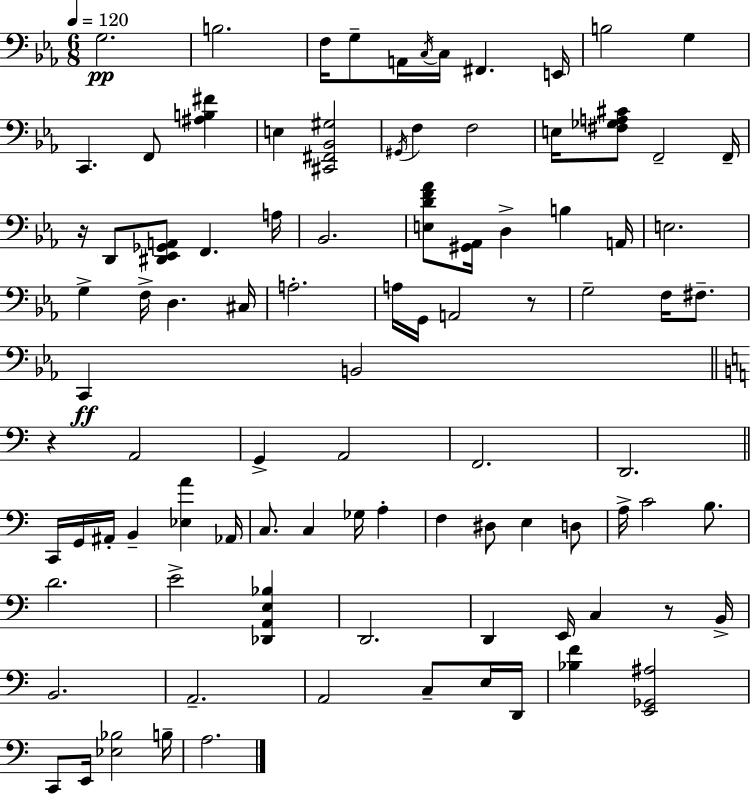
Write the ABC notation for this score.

X:1
T:
M:6/8
L:1/8
Q:1/4=120
K:Eb clef=bass
!pp!G,6 | =B,6 | F,/2 !tenuto!G, =A,,/2 {/C,/2} C,/2 ^F,,3 =E,,/2 | =B,4 G,2 |
C,,3 F,, [^A,=B,^F]2 | =E,2 [^C,,^F,,B,,^G,]4 | {/^G,,/2} F,2 F,4 | =E,/2 [^F,_G,=A,^C] !tenuto!=F,,4 !tenuto!=F,,/2 |
z/2 D,, [^D,,E,,_G,,=A,,] F,,3 =A,/2 | B,,6 | [=E,DFA] [^G,,A,,]/2 !accent!D,2 =B,2 =A,,/2 | =E,6 |
!accent!G,2 !accent!F,/2 D,3 ^C,/2 | .=A,6 | =A,/2 G,,/2 =A,,4 z | !tenuto!G,4 F,/2 !tenuto!^F,3/2 |
!ff!C,,2 =B,,4 ||
K:Am clef=bass
z2 A,,4 | !accent!G,,2 A,,4 | F,,6 | D,,6 ||
K:C clef=bass
C,,/2 G,,/2 .^A,,/2 !tenuto!B,,2 [_E,=A]2 _A,,/2 | C,3/2 C,2 _G,/2 .A,2 | F,2 ^D, E,2 =D, | !accent!A,/2 C4 B,3/2 |
D6 | !accent!E4 [_D,,A,,E,_B,]2 | D,,6 | D,,2 E,,/2 C,2 z !accent!B,,/2 |
B,,6 | !tenuto!A,,6 | A,,4 !tenuto!C, E,/2 D,,/2 | [_B,F]2 [E,,_G,,^A,]4 |
C,, E,,/2 [_E,_B,]4 !tenuto!=B,/2 | A,6 |]